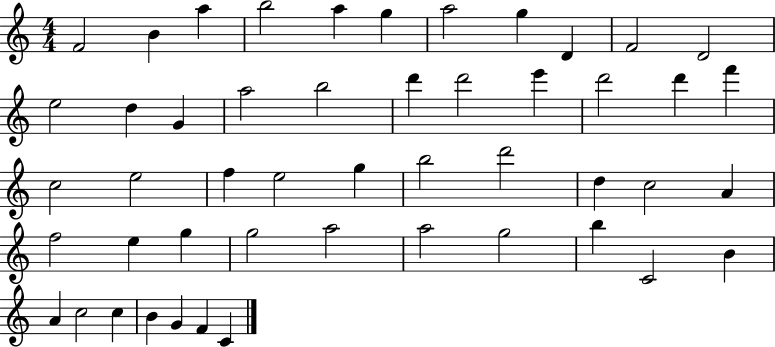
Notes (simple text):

F4/h B4/q A5/q B5/h A5/q G5/q A5/h G5/q D4/q F4/h D4/h E5/h D5/q G4/q A5/h B5/h D6/q D6/h E6/q D6/h D6/q F6/q C5/h E5/h F5/q E5/h G5/q B5/h D6/h D5/q C5/h A4/q F5/h E5/q G5/q G5/h A5/h A5/h G5/h B5/q C4/h B4/q A4/q C5/h C5/q B4/q G4/q F4/q C4/q